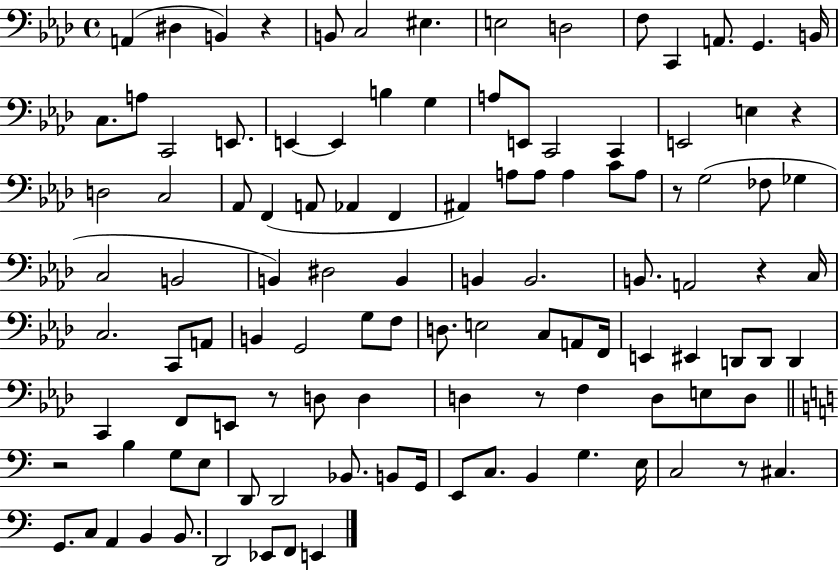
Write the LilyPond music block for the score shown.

{
  \clef bass
  \time 4/4
  \defaultTimeSignature
  \key aes \major
  a,4( dis4 b,4) r4 | b,8 c2 eis4. | e2 d2 | f8 c,4 a,8. g,4. b,16 | \break c8. a8 c,2 e,8. | e,4~ e,4 b4 g4 | a8 e,8 c,2 c,4 | e,2 e4 r4 | \break d2 c2 | aes,8 f,4( a,8 aes,4 f,4 | ais,4) a8 a8 a4 c'8 a8 | r8 g2( fes8 ges4 | \break c2 b,2 | b,4) dis2 b,4 | b,4 b,2. | b,8. a,2 r4 c16 | \break c2. c,8 a,8 | b,4 g,2 g8 f8 | d8. e2 c8 a,8 f,16 | e,4 eis,4 d,8 d,8 d,4 | \break c,4 f,8 e,8 r8 d8 d4 | d4 r8 f4 d8 e8 d8 | \bar "||" \break \key a \minor r2 b4 g8 e8 | d,8 d,2 bes,8. b,8 g,16 | e,8 c8. b,4 g4. e16 | c2 r8 cis4. | \break g,8. c8 a,4 b,4 b,8. | d,2 ees,8 f,8 e,4 | \bar "|."
}